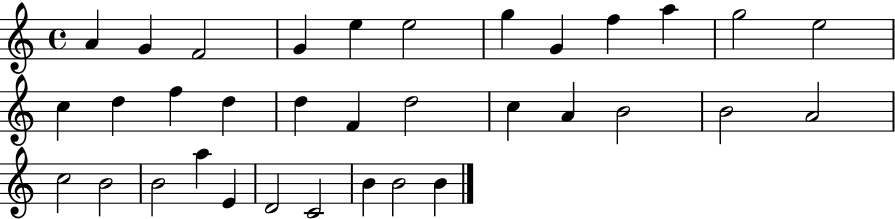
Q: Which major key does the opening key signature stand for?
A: C major